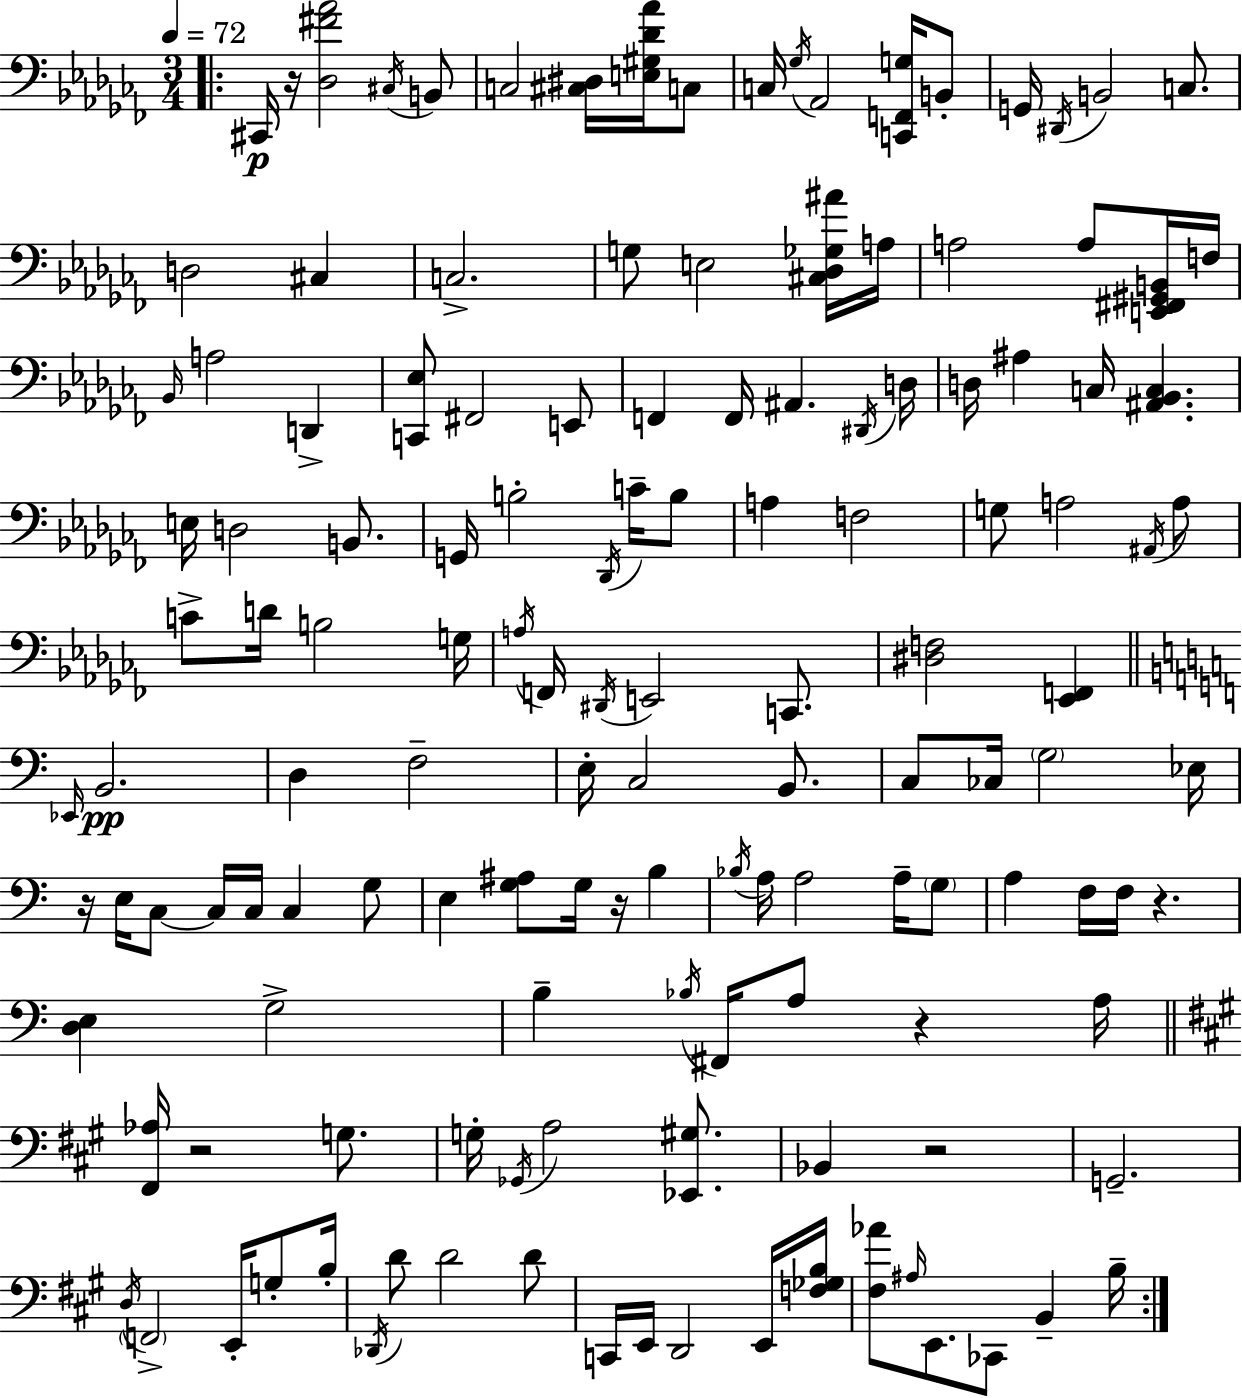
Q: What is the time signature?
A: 3/4